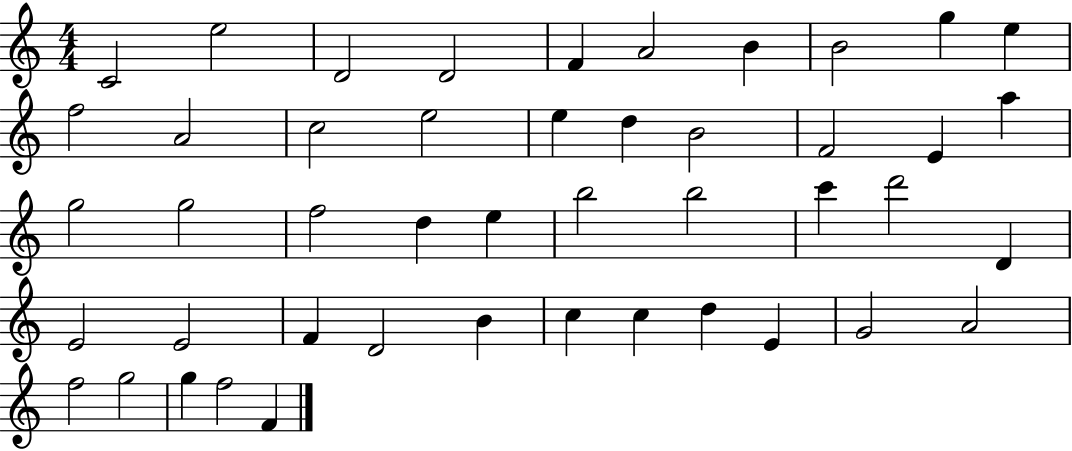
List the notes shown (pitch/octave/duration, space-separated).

C4/h E5/h D4/h D4/h F4/q A4/h B4/q B4/h G5/q E5/q F5/h A4/h C5/h E5/h E5/q D5/q B4/h F4/h E4/q A5/q G5/h G5/h F5/h D5/q E5/q B5/h B5/h C6/q D6/h D4/q E4/h E4/h F4/q D4/h B4/q C5/q C5/q D5/q E4/q G4/h A4/h F5/h G5/h G5/q F5/h F4/q